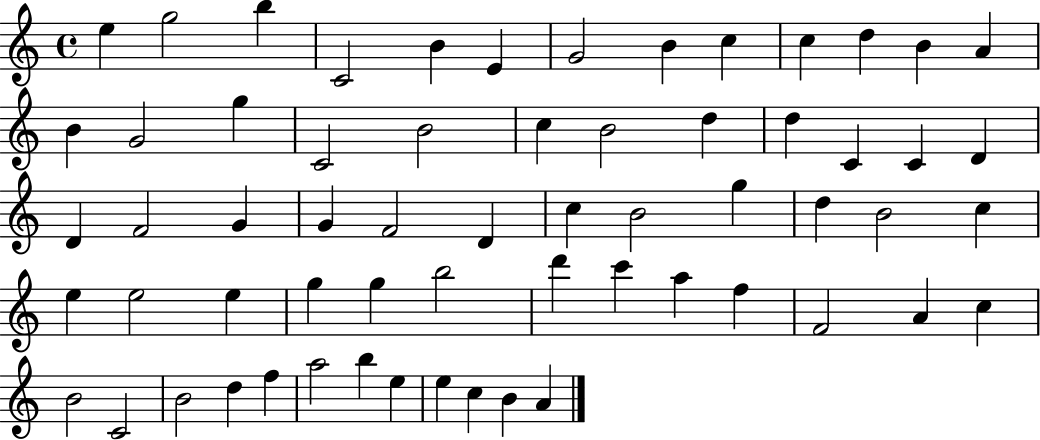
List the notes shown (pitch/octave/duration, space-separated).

E5/q G5/h B5/q C4/h B4/q E4/q G4/h B4/q C5/q C5/q D5/q B4/q A4/q B4/q G4/h G5/q C4/h B4/h C5/q B4/h D5/q D5/q C4/q C4/q D4/q D4/q F4/h G4/q G4/q F4/h D4/q C5/q B4/h G5/q D5/q B4/h C5/q E5/q E5/h E5/q G5/q G5/q B5/h D6/q C6/q A5/q F5/q F4/h A4/q C5/q B4/h C4/h B4/h D5/q F5/q A5/h B5/q E5/q E5/q C5/q B4/q A4/q